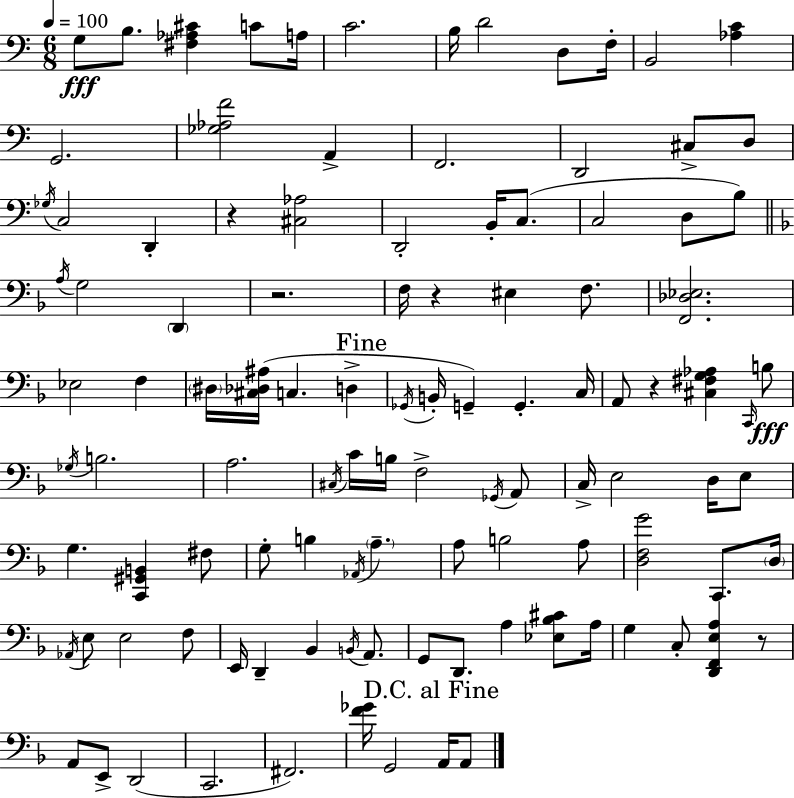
{
  \clef bass
  \numericTimeSignature
  \time 6/8
  \key c \major
  \tempo 4 = 100
  g8\fff b8. <fis aes cis'>4 c'8 a16 | c'2. | b16 d'2 d8 f16-. | b,2 <aes c'>4 | \break g,2. | <ges aes f'>2 a,4-> | f,2. | d,2 cis8-> d8 | \break \acciaccatura { ges16 } c2 d,4-. | r4 <cis aes>2 | d,2-. b,16-. c8.( | c2 d8 b8) | \break \bar "||" \break \key f \major \acciaccatura { a16 } g2 \parenthesize d,4 | r2. | f16 r4 eis4 f8. | <f, des ees>2. | \break ees2 f4 | \parenthesize dis16 <cis des ais>16( c4. d4-> | \once \override Score.RehearsalMark.break-visibility = #begin-of-line-invisible \once \override Score.RehearsalMark.self-alignment-X = #RIGHT \mark "Fine" \acciaccatura { ges,16 } b,16-. g,4--) g,4.-. c16 | a,8 r4 <cis fis g aes>4 \grace { c,16 } b8\fff | \break \acciaccatura { ges16 } b2. | a2. | \acciaccatura { cis16 } c'16 b16 f2-> \acciaccatura { ges,16 } a,8 | c16-> e2 d16 e8 | \break g4. <c, gis, b,>4 fis8 | g8-. b4 \acciaccatura { aes,16 } \parenthesize a4.-- | a8 b2 a8 | <d f g'>2 c,8. \parenthesize d16 | \break \acciaccatura { aes,16 } e8 e2 f8 | e,16 d,4-- bes,4 \acciaccatura { b,16 } a,8. | g,8 d,8. a4 <ees bes cis'>8 a16 | g4 c8-. <d, f, e a>4 r8 | \break a,8 e,8-> d,2( | c,2. | fis,2.) | <f' ges'>16 g,2 a,16 a,8 | \break \once \override Score.RehearsalMark.break-visibility = #begin-of-line-invisible \once \override Score.RehearsalMark.self-alignment-X = #RIGHT \mark "D.C. al Fine" \bar "|."
}